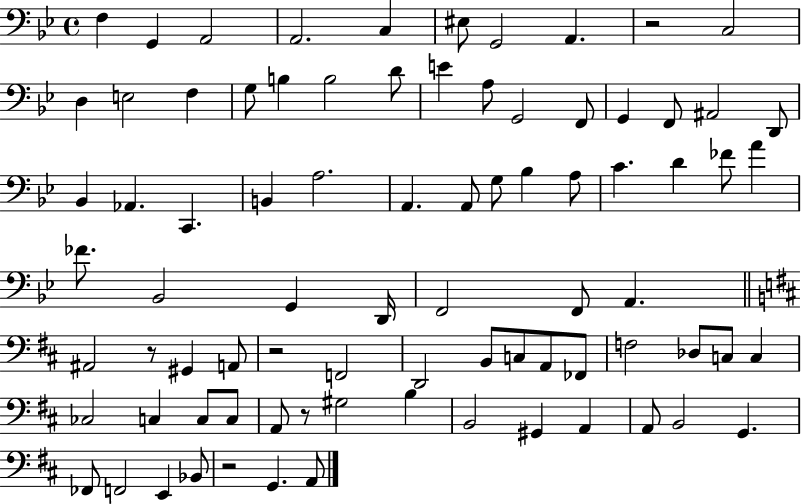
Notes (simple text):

F3/q G2/q A2/h A2/h. C3/q E#3/e G2/h A2/q. R/h C3/h D3/q E3/h F3/q G3/e B3/q B3/h D4/e E4/q A3/e G2/h F2/e G2/q F2/e A#2/h D2/e Bb2/q Ab2/q. C2/q. B2/q A3/h. A2/q. A2/e G3/e Bb3/q A3/e C4/q. D4/q Fb4/e A4/q Fb4/e. Bb2/h G2/q D2/s F2/h F2/e A2/q. A#2/h R/e G#2/q A2/e R/h F2/h D2/h B2/e C3/e A2/e Fb2/e F3/h Db3/e C3/e C3/q Cb3/h C3/q C3/e C3/e A2/e R/e G#3/h B3/q B2/h G#2/q A2/q A2/e B2/h G2/q. Fb2/e F2/h E2/q Bb2/e R/h G2/q. A2/e